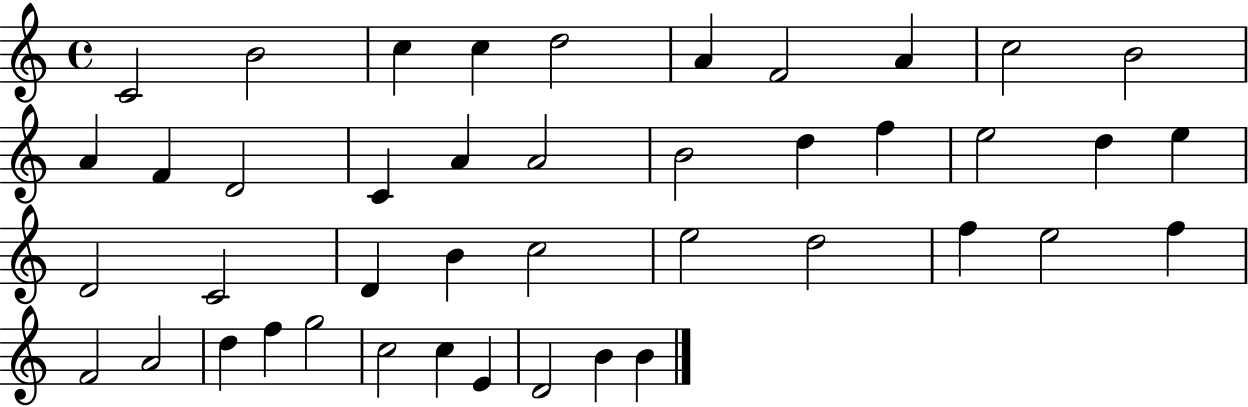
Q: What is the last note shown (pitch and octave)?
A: B4